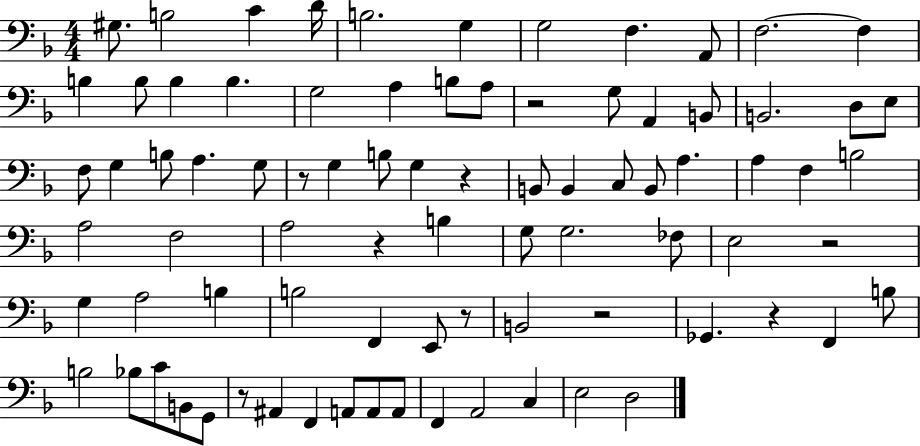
G#3/e. B3/h C4/q D4/s B3/h. G3/q G3/h F3/q. A2/e F3/h. F3/q B3/q B3/e B3/q B3/q. G3/h A3/q B3/e A3/e R/h G3/e A2/q B2/e B2/h. D3/e E3/e F3/e G3/q B3/e A3/q. G3/e R/e G3/q B3/e G3/q R/q B2/e B2/q C3/e B2/e A3/q. A3/q F3/q B3/h A3/h F3/h A3/h R/q B3/q G3/e G3/h. Fb3/e E3/h R/h G3/q A3/h B3/q B3/h F2/q E2/e R/e B2/h R/h Gb2/q. R/q F2/q B3/e B3/h Bb3/e C4/e B2/e G2/e R/e A#2/q F2/q A2/e A2/e A2/e F2/q A2/h C3/q E3/h D3/h